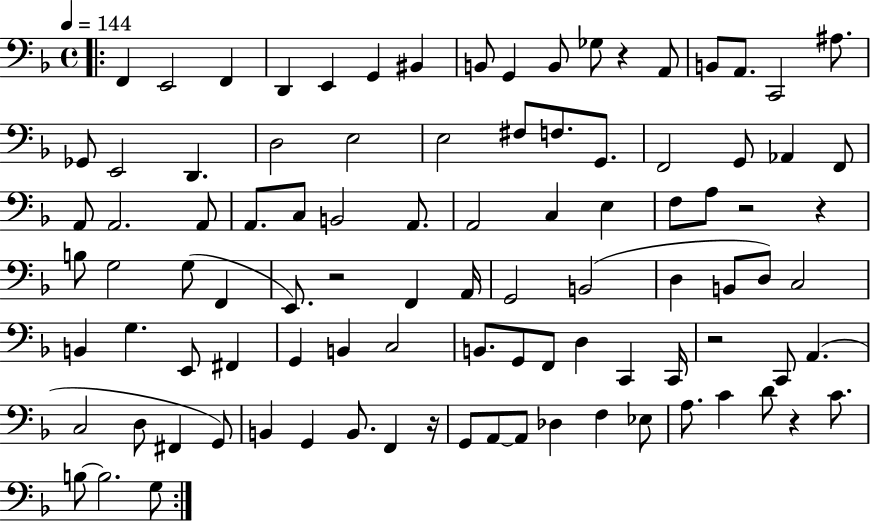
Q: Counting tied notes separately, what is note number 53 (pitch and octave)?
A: D3